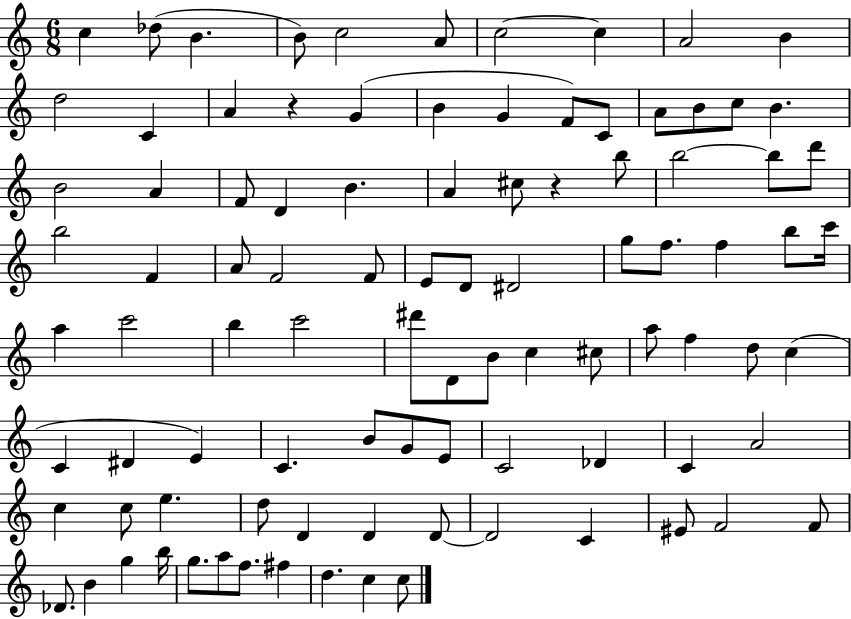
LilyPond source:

{
  \clef treble
  \numericTimeSignature
  \time 6/8
  \key c \major
  c''4 des''8( b'4. | b'8) c''2 a'8 | c''2~ c''4 | a'2 b'4 | \break d''2 c'4 | a'4 r4 g'4( | b'4 g'4 f'8) c'8 | a'8 b'8 c''8 b'4. | \break b'2 a'4 | f'8 d'4 b'4. | a'4 cis''8 r4 b''8 | b''2~ b''8 d'''8 | \break b''2 f'4 | a'8 f'2 f'8 | e'8 d'8 dis'2 | g''8 f''8. f''4 b''8 c'''16 | \break a''4 c'''2 | b''4 c'''2 | dis'''8 d'8 b'8 c''4 cis''8 | a''8 f''4 d''8 c''4( | \break c'4 dis'4 e'4) | c'4. b'8 g'8 e'8 | c'2 des'4 | c'4 a'2 | \break c''4 c''8 e''4. | d''8 d'4 d'4 d'8~ | d'2 c'4 | eis'8 f'2 f'8 | \break des'8. b'4 g''4 b''16 | g''8. a''8 f''8. fis''4 | d''4. c''4 c''8 | \bar "|."
}